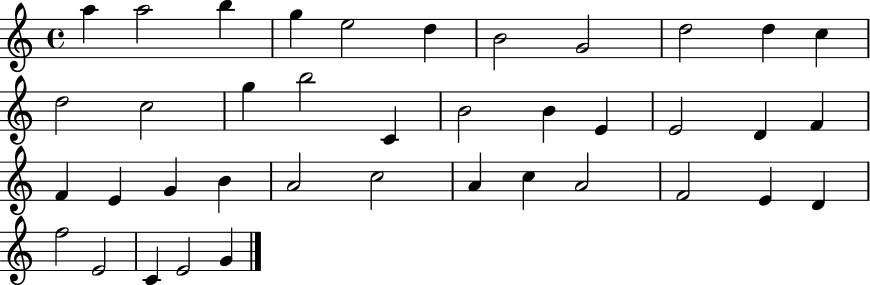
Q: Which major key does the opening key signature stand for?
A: C major